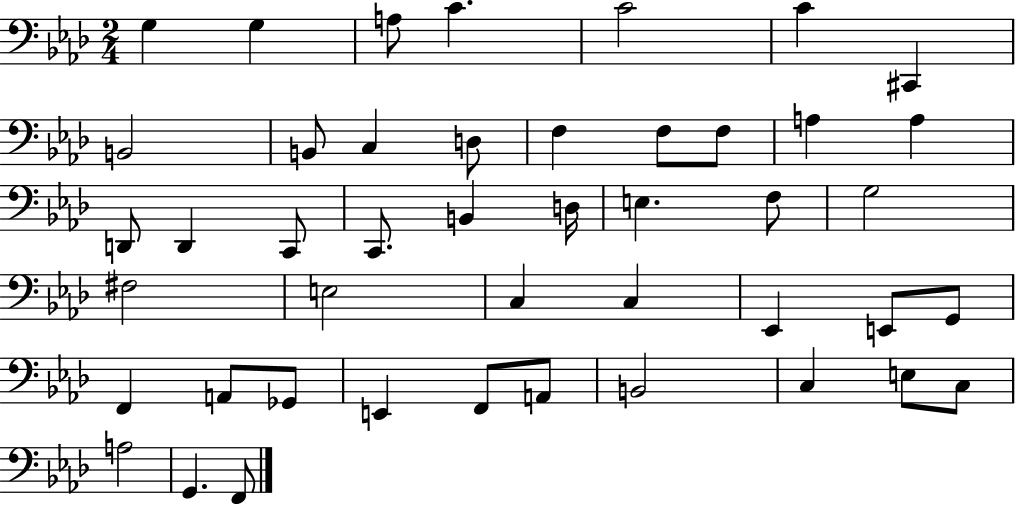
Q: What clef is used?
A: bass